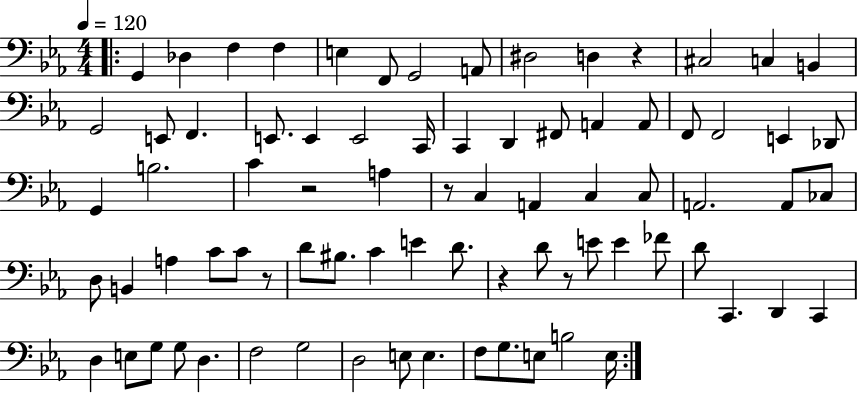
G2/q Db3/q F3/q F3/q E3/q F2/e G2/h A2/e D#3/h D3/q R/q C#3/h C3/q B2/q G2/h E2/e F2/q. E2/e. E2/q E2/h C2/s C2/q D2/q F#2/e A2/q A2/e F2/e F2/h E2/q Db2/e G2/q B3/h. C4/q R/h A3/q R/e C3/q A2/q C3/q C3/e A2/h. A2/e Cb3/e D3/e B2/q A3/q C4/e C4/e R/e D4/e B#3/e. C4/q E4/q D4/e. R/q D4/e R/e E4/e E4/q Fb4/e D4/e C2/q. D2/q C2/q D3/q E3/e G3/e G3/e D3/q. F3/h G3/h D3/h E3/e E3/q. F3/e G3/e. E3/e B3/h E3/s